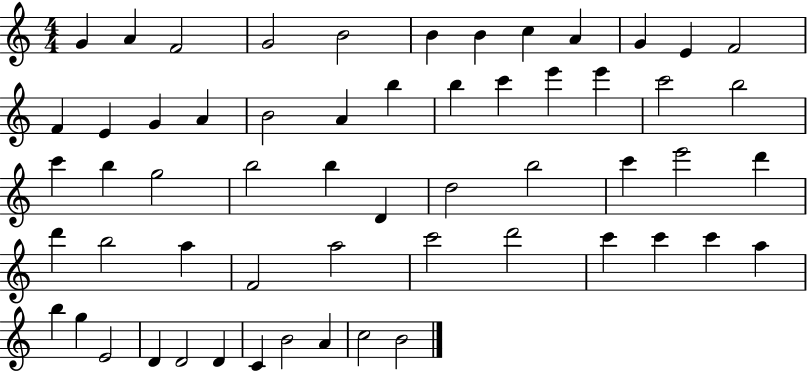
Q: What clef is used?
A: treble